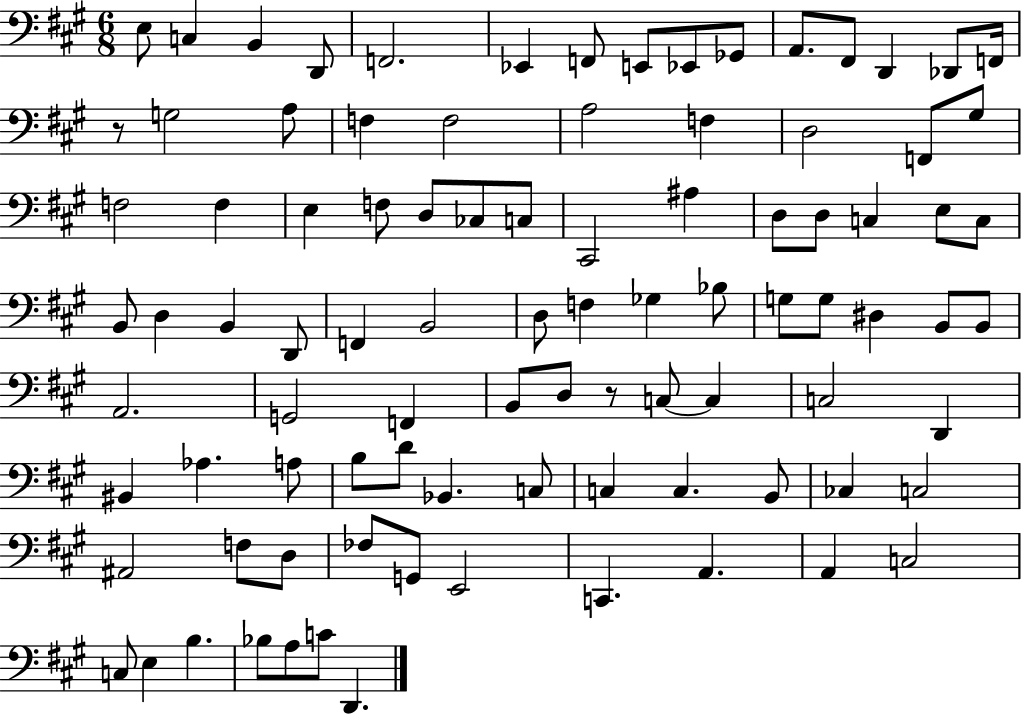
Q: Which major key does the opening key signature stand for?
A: A major